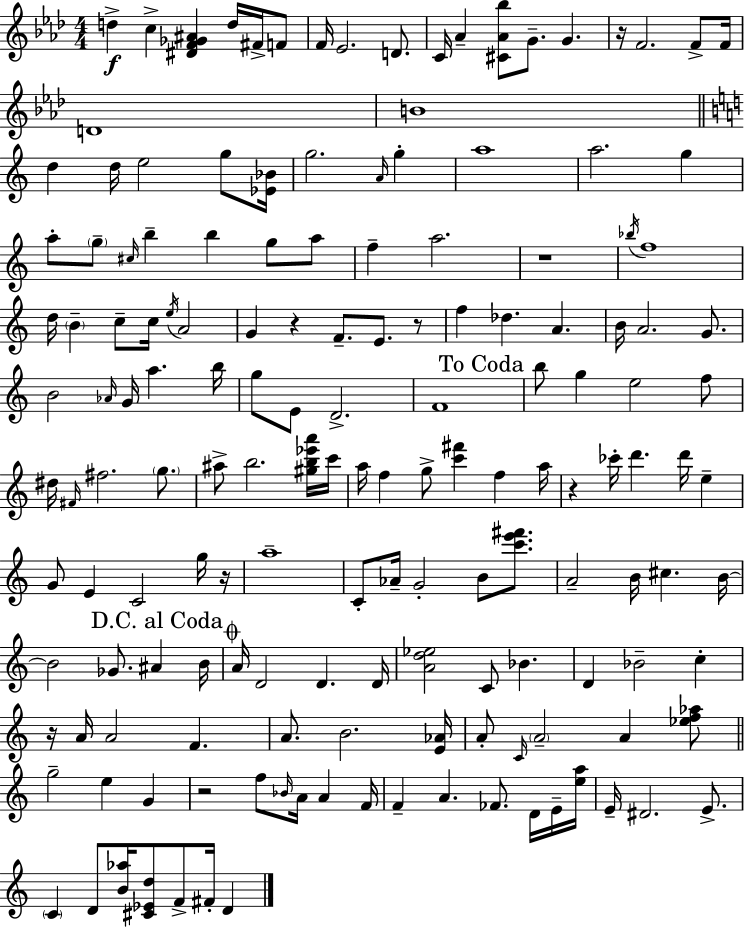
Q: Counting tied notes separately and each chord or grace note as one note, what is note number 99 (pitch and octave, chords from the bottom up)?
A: B4